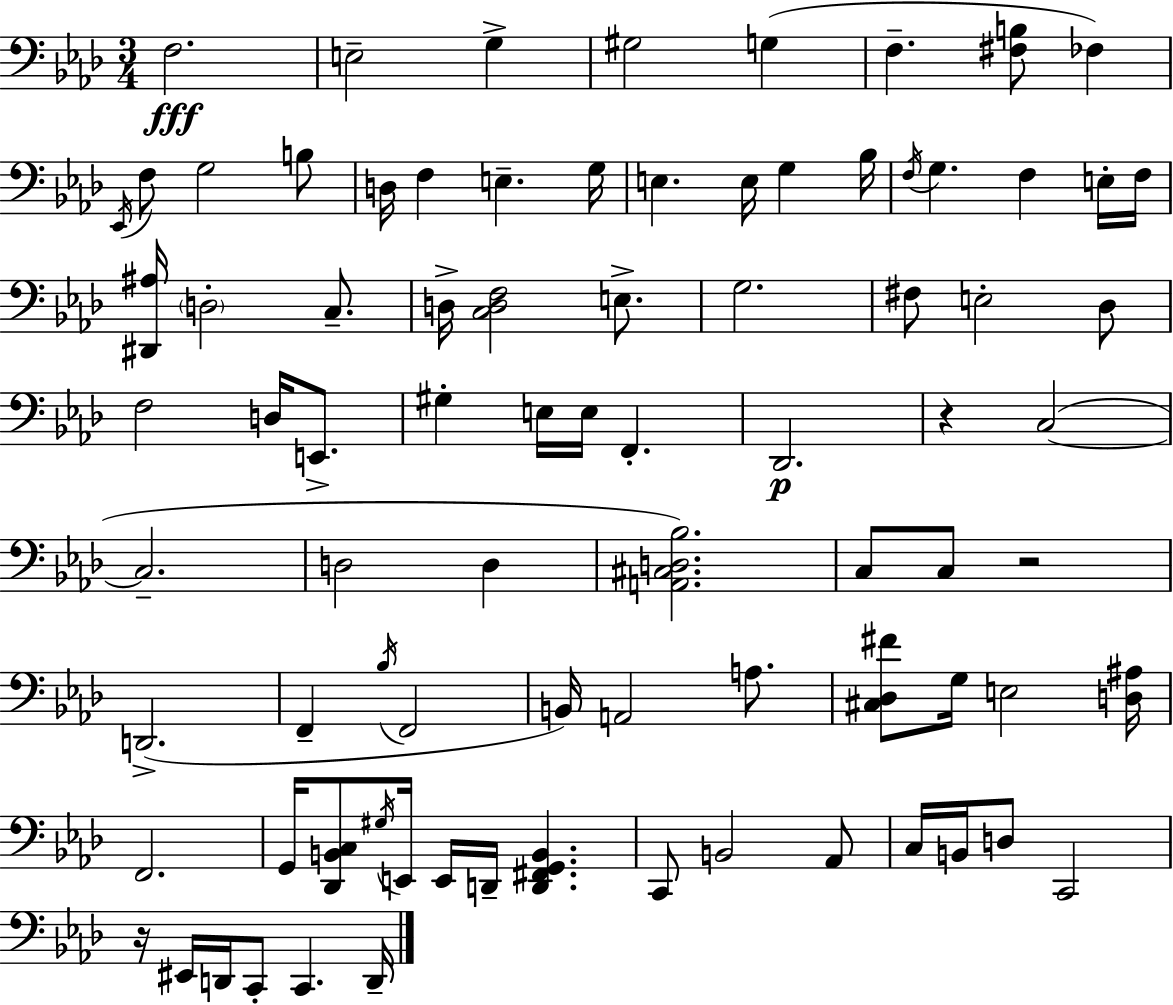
F3/h. E3/h G3/q G#3/h G3/q F3/q. [F#3,B3]/e Fb3/q {Eb2/s} F3/e G3/h B3/e D3/s F3/q E3/q. G3/s E3/q. E3/s G3/q Bb3/s {F3/s} G3/q. F3/q E3/s F3/s [D#2,A#3]/s D3/h C3/e. D3/s [C3,D3,F3]/h E3/e. G3/h. F#3/e E3/h Db3/e F3/h D3/s E2/e. G#3/q E3/s E3/s F2/q. Db2/h. R/q C3/h C3/h. D3/h D3/q [A2,C#3,D3,Bb3]/h. C3/e C3/e R/h D2/h. F2/q {Bb3/s} F2/h B2/s A2/h A3/e. [C#3,Db3,F#4]/e G3/s E3/h [D3,A#3]/s F2/h. G2/s [Db2,B2,C3]/e {G#3/s} E2/s E2/s D2/s [D2,F#2,G2,B2]/q. C2/e B2/h Ab2/e C3/s B2/s D3/e C2/h R/s E#2/s D2/s C2/e C2/q. D2/s